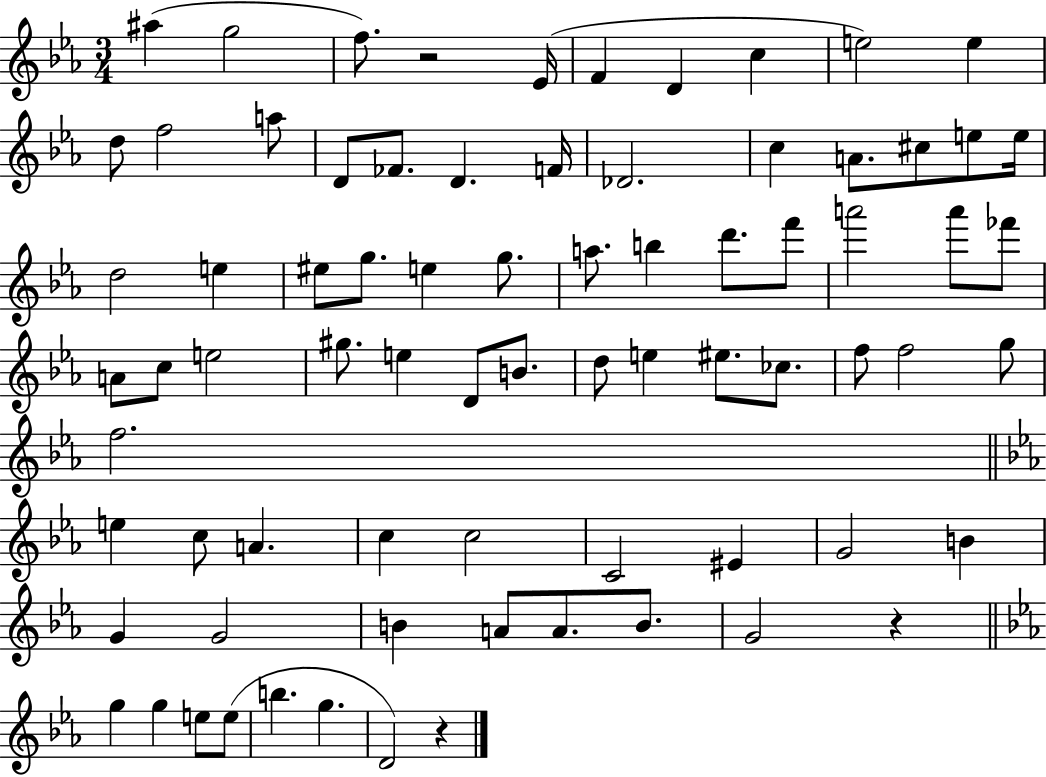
{
  \clef treble
  \numericTimeSignature
  \time 3/4
  \key ees \major
  ais''4( g''2 | f''8.) r2 ees'16( | f'4 d'4 c''4 | e''2) e''4 | \break d''8 f''2 a''8 | d'8 fes'8. d'4. f'16 | des'2. | c''4 a'8. cis''8 e''8 e''16 | \break d''2 e''4 | eis''8 g''8. e''4 g''8. | a''8. b''4 d'''8. f'''8 | a'''2 a'''8 fes'''8 | \break a'8 c''8 e''2 | gis''8. e''4 d'8 b'8. | d''8 e''4 eis''8. ces''8. | f''8 f''2 g''8 | \break f''2. | \bar "||" \break \key c \minor e''4 c''8 a'4. | c''4 c''2 | c'2 eis'4 | g'2 b'4 | \break g'4 g'2 | b'4 a'8 a'8. b'8. | g'2 r4 | \bar "||" \break \key ees \major g''4 g''4 e''8 e''8( | b''4. g''4. | d'2) r4 | \bar "|."
}